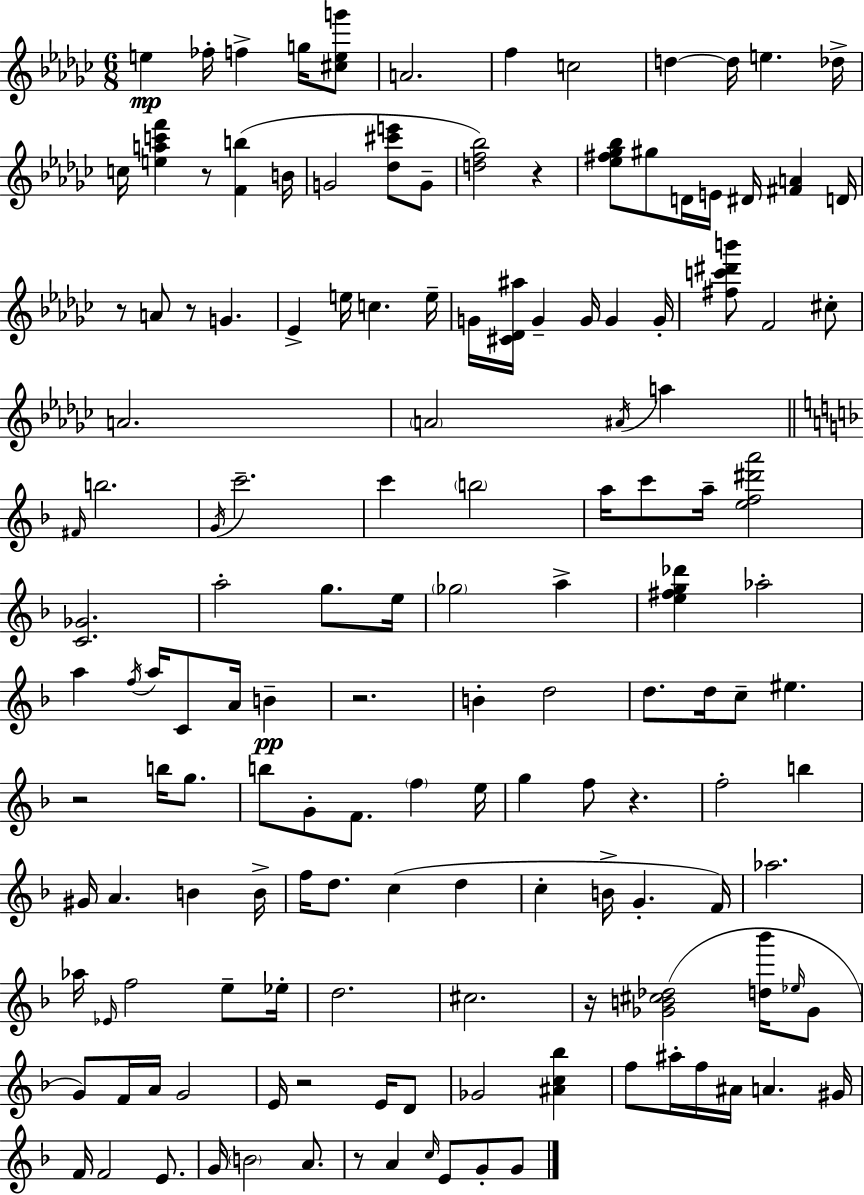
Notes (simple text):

E5/q Fb5/s F5/q G5/s [C#5,E5,G6]/e A4/h. F5/q C5/h D5/q D5/s E5/q. Db5/s C5/s [E5,A5,C6,F6]/q R/e [F4,B5]/q B4/s G4/h [Db5,C#6,E6]/e G4/e [D5,F5,Bb5]/h R/q [Eb5,F#5,Gb5,Bb5]/e G#5/e D4/s E4/s D#4/s [F#4,A4]/q D4/s R/e A4/e R/e G4/q. Eb4/q E5/s C5/q. E5/s G4/s [C#4,Db4,A#5]/s G4/q G4/s G4/q G4/s [F#5,C6,D#6,B6]/e F4/h C#5/e A4/h. A4/h {A#4/s} A5/q {F#4/s} B5/h. {G4/s} C6/h. C6/q B5/h A5/s C6/e A5/s [E5,F5,D#6,A6]/h [C4,Gb4]/h. A5/h G5/e. E5/s Gb5/h A5/q [E5,F#5,G5,Db6]/q Ab5/h A5/q {F5/s} A5/s C4/e A4/s B4/q R/h. B4/q D5/h D5/e. D5/s C5/e E#5/q. R/h B5/s G5/e. B5/e G4/e F4/e. F5/q E5/s G5/q F5/e R/q. F5/h B5/q G#4/s A4/q. B4/q B4/s F5/s D5/e. C5/q D5/q C5/q B4/s G4/q. F4/s Ab5/h. Ab5/s {Eb4/s} F5/h E5/e Eb5/s D5/h. C#5/h. R/s [Gb4,B4,C#5,Db5]/h [D5,Bb6]/s {Eb5/s} Gb4/e G4/e F4/s A4/s G4/h E4/s R/h E4/s D4/e Gb4/h [A#4,C5,Bb5]/q F5/e A#5/s F5/s A#4/s A4/q. G#4/s F4/s F4/h E4/e. G4/s B4/h A4/e. R/e A4/q {C5/s} E4/e G4/e G4/e